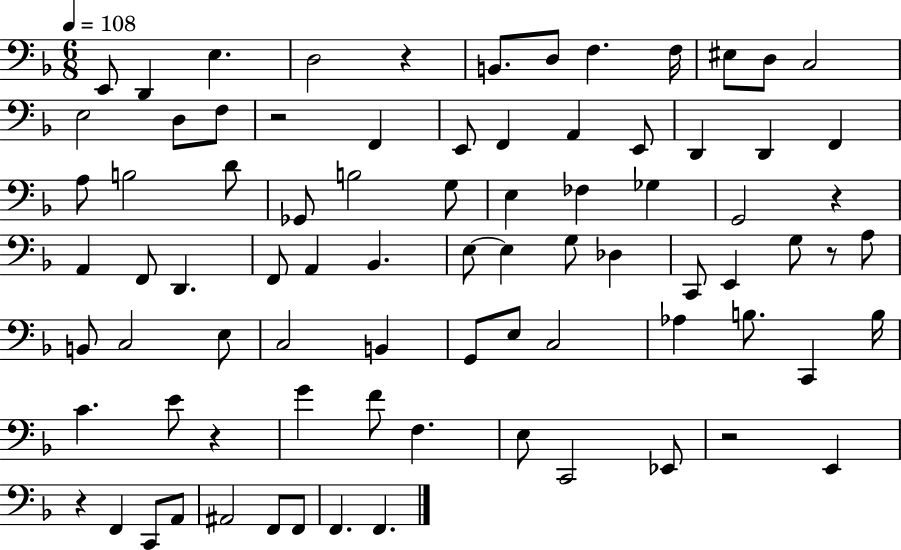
{
  \clef bass
  \numericTimeSignature
  \time 6/8
  \key f \major
  \tempo 4 = 108
  e,8 d,4 e4. | d2 r4 | b,8. d8 f4. f16 | eis8 d8 c2 | \break e2 d8 f8 | r2 f,4 | e,8 f,4 a,4 e,8 | d,4 d,4 f,4 | \break a8 b2 d'8 | ges,8 b2 g8 | e4 fes4 ges4 | g,2 r4 | \break a,4 f,8 d,4. | f,8 a,4 bes,4. | e8~ e4 g8 des4 | c,8 e,4 g8 r8 a8 | \break b,8 c2 e8 | c2 b,4 | g,8 e8 c2 | aes4 b8. c,4 b16 | \break c'4. e'8 r4 | g'4 f'8 f4. | e8 c,2 ees,8 | r2 e,4 | \break r4 f,4 c,8 a,8 | ais,2 f,8 f,8 | f,4. f,4. | \bar "|."
}